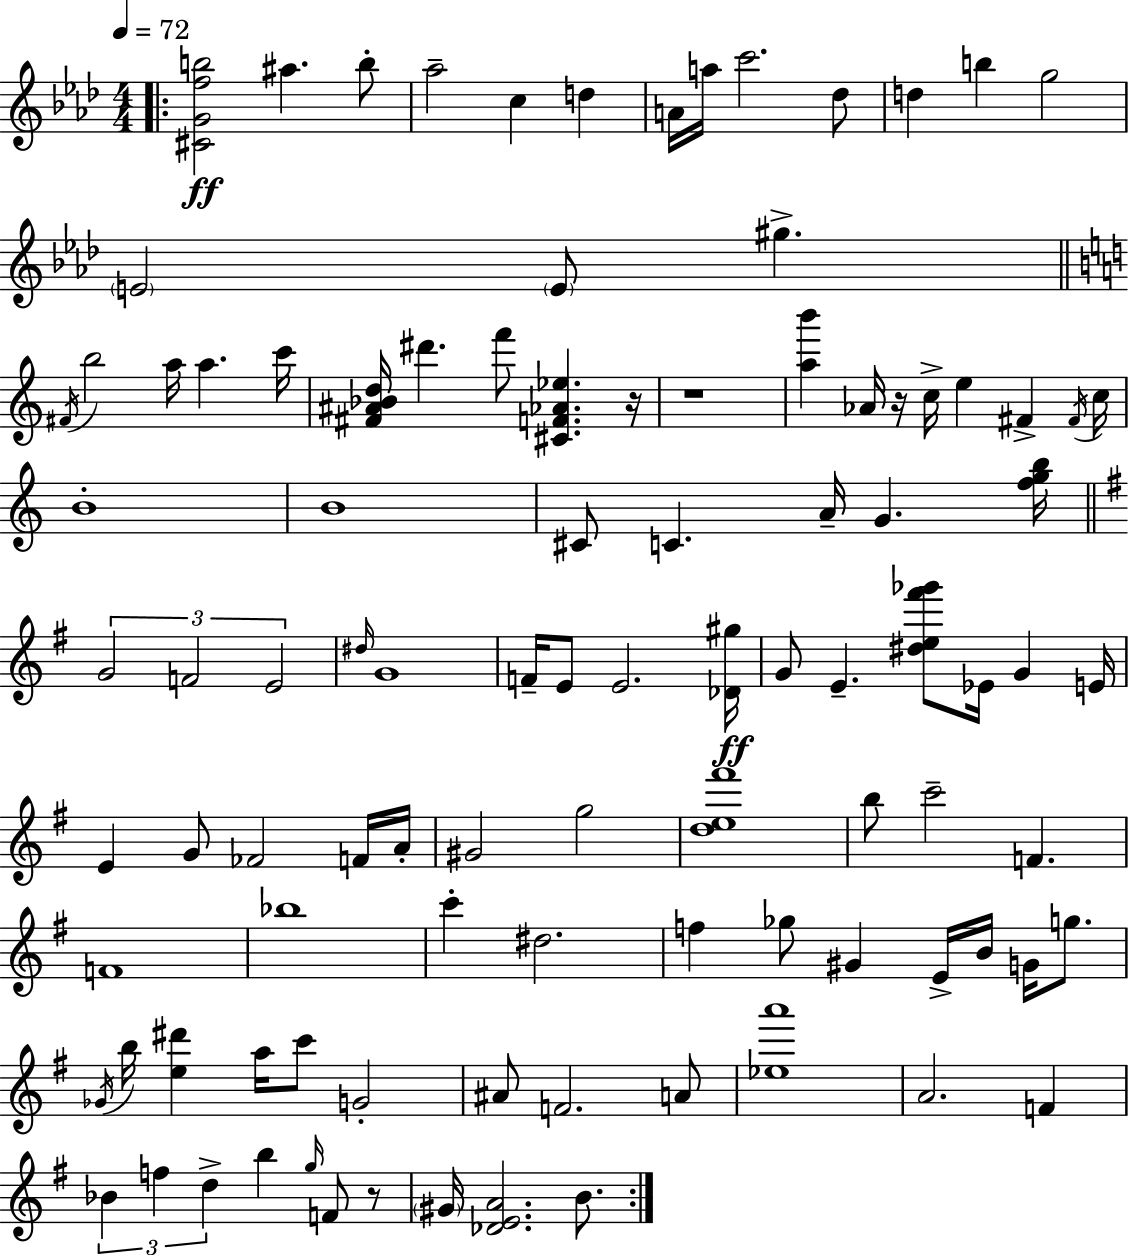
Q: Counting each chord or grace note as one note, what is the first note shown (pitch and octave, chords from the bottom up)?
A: [C#4,G4,F5,B5]